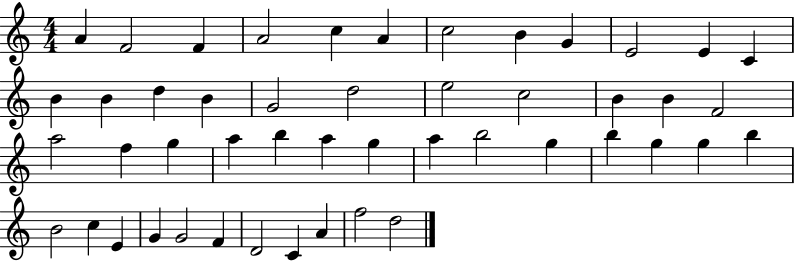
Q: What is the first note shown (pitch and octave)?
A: A4